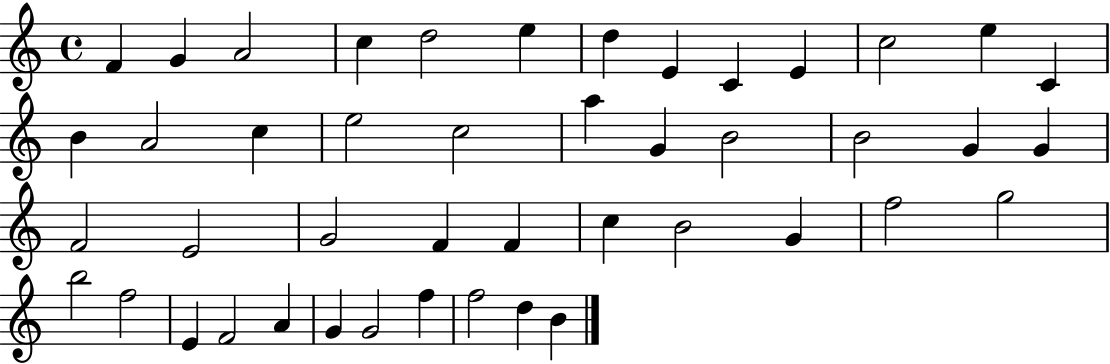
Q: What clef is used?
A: treble